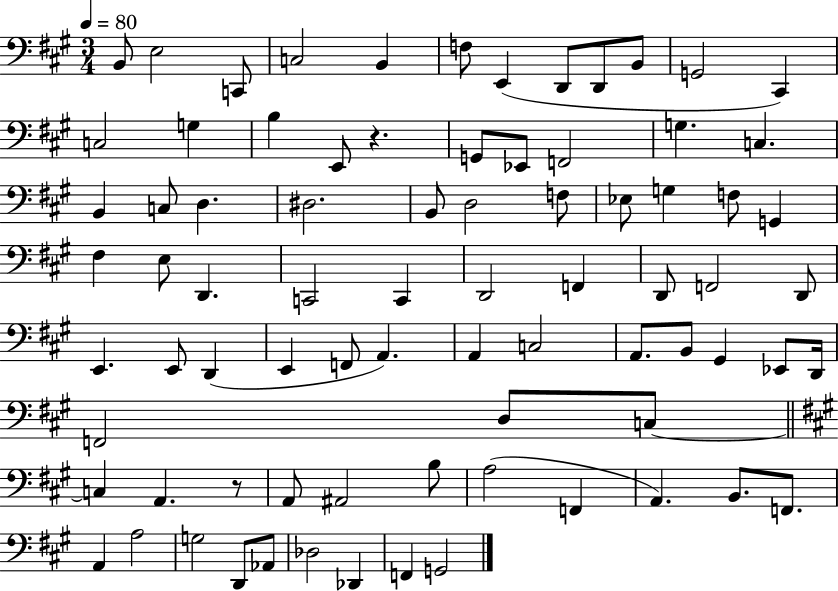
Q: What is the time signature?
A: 3/4